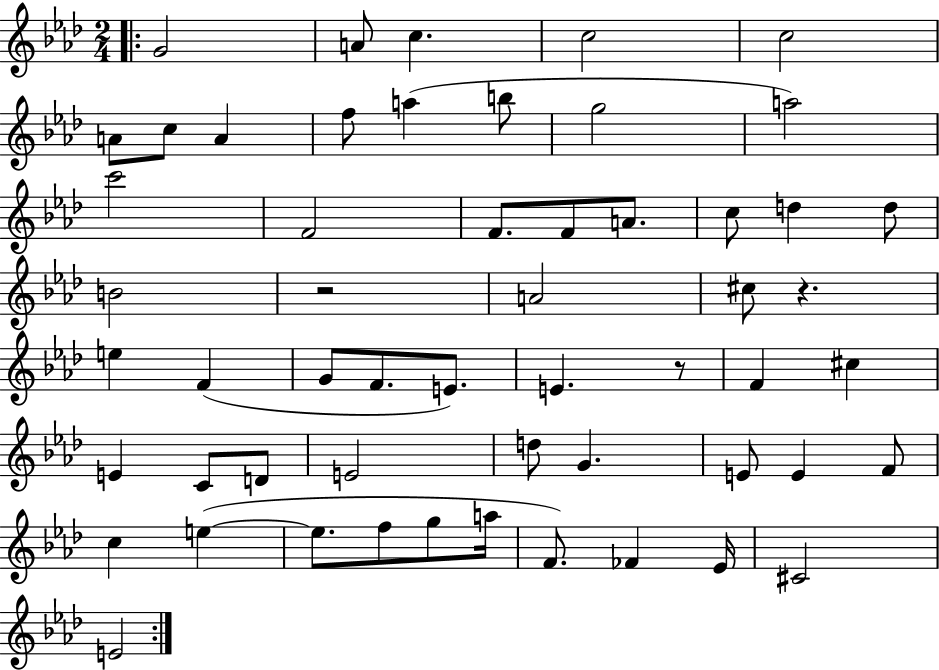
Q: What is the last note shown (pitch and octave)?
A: E4